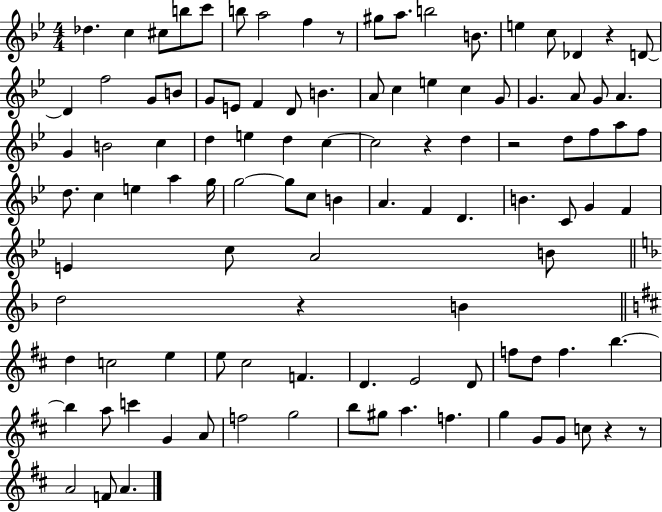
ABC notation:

X:1
T:
M:4/4
L:1/8
K:Bb
_d3 c2 ^c =b =c' | =b a4 f2 z | ^g a3/2 =b4 =B3/2 | =e2 c _D2 z2 =D- |
D2 f4 G =B | G =E F2 D =B3 | A c2 =e2 c2 G | G3 A G A3 |
G2 =B4 c2 | d2 =e2 d2 c2- | c4 z2 d2 | z4 d f a f |
d3/2 c2 =e2 a2 g/2 | g4- g c =B2 | A3 F2 D3 | =B3 C G2 F2 |
=E2 c A4 =B ||
K:Dm
d4 z2 =B2 ||
K:Bm
d2 =c4 e2 | e c4 =F3 | D3 E4 D | =f d =f3 b3- |
b2 a =c'2 G2 A | =f4 g4 | b ^g a3 =f3 | g2 G G =c z2 z |
A4 =F A3 |]